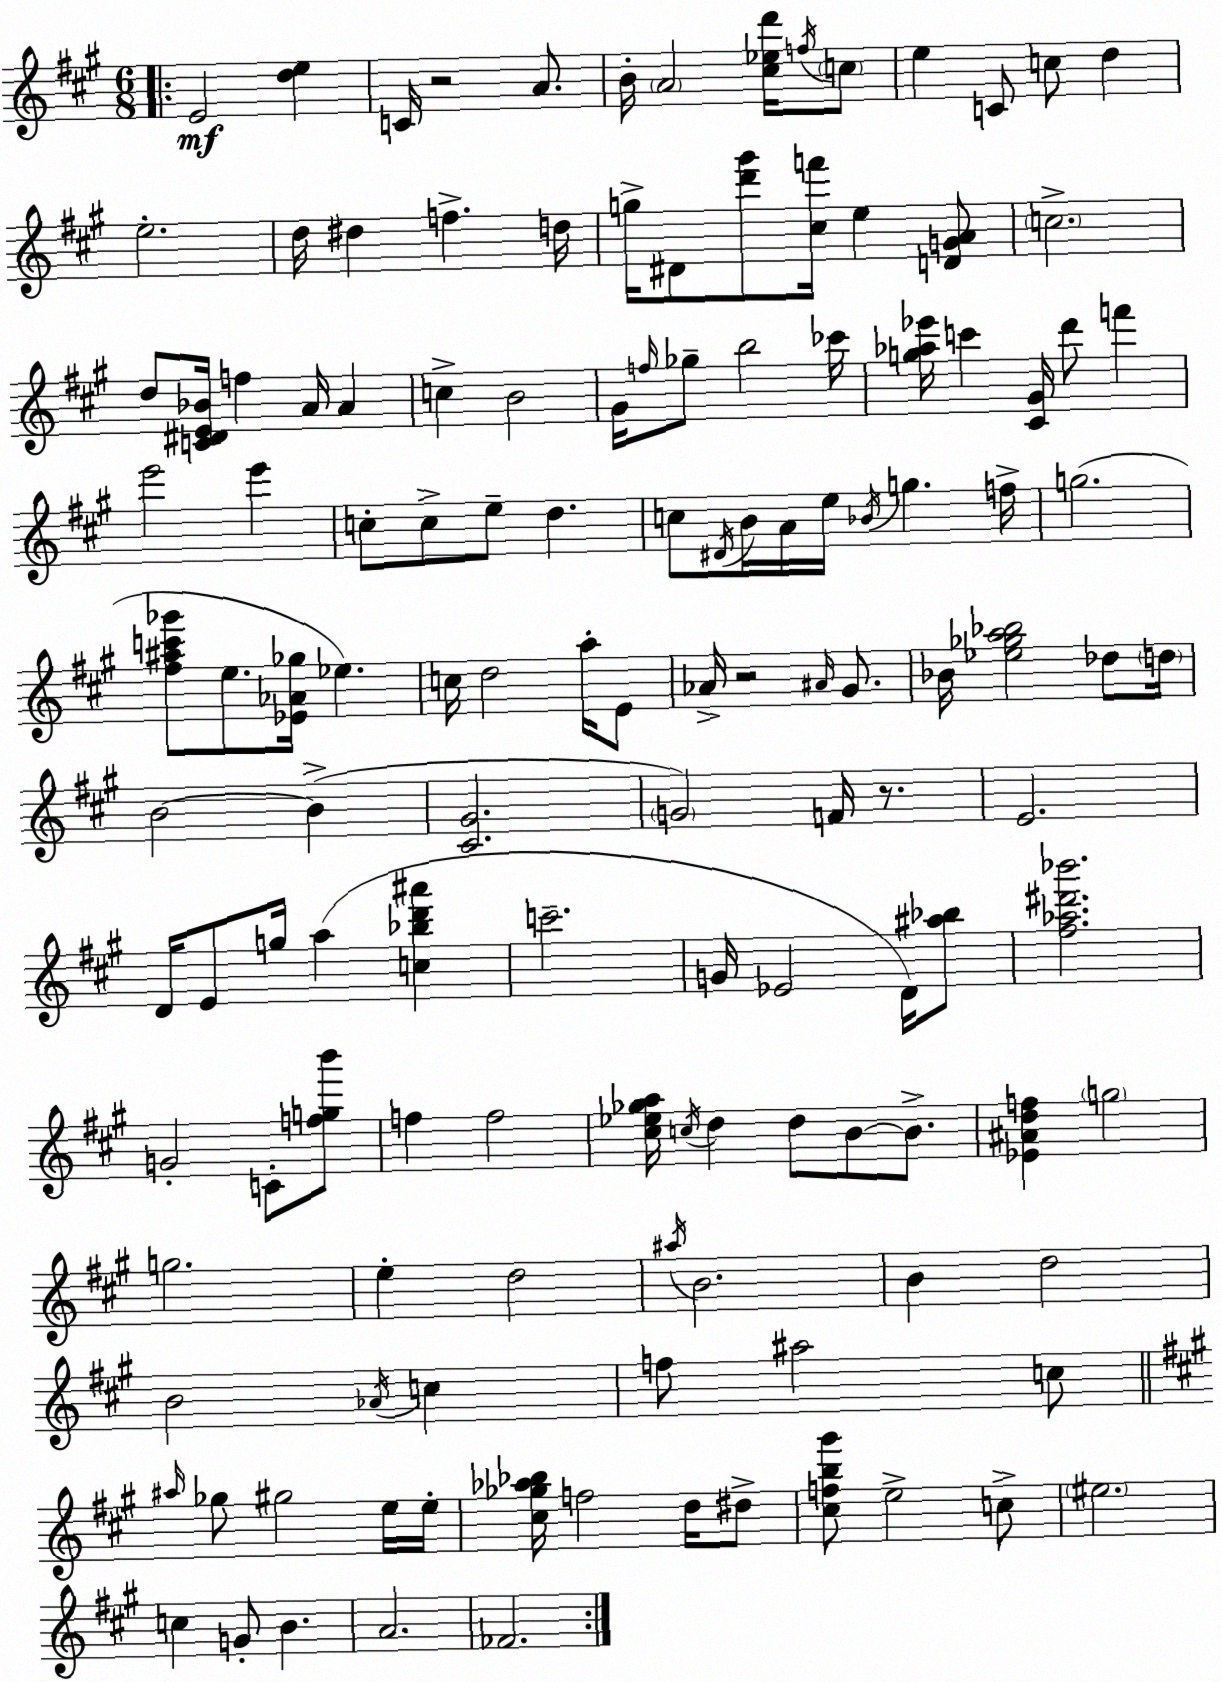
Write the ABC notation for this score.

X:1
T:
M:6/8
L:1/8
K:A
|: !mf!E4 [de]2 | =C/2 z4 A3/2 | .B/2 A4 [c_ed']/2 {/=f/2} =c | e2 =C =c d2 |
.e6 | d/2 ^d2 !accent!=f3 =d/2 | !accent!=g/2 ^D [=d'^g'] [c=f']/2 e2 [=D=GA] | !accent!=c6 |
d [=C^DE_B]/2 =f2 A/2 A2 | !accent!=c2 B4 | G/2 {=f/2} !tenuto!_g b4 _c'/2 | [=g_a_e']/2 =c'2 [^C^G]/2 d' =f'2 |
e'4 e'2 | .=c !accent!=c !tenuto!e d3 | =c {/^D/2} B/2 A/2 e/2 {/_B/2} =g3 !accent!=f/2 | (=g6 |
[f^a=c'_g'] e3/2 [_E_A_g]/2 _e3) | =c/2 d4 .a/2 E | !accent!_A/2 z4 {^A/2} G3/2 | _B/2 [_e_ga_b]4 _d =d/2 |
B4- (!accent!B2 | [CG]6 | =G4) =F/2 z3/2 | E6 |
D/2 E =g/2 (a2 [=c_bd'^a']2 | !tenuto!=c'6 | =G/2 _E4 D/2) [^a_b] | [f_a^d'_b']6 |
.=G4 .=C [=f=gb'] | =f2 =f4 | [c_e_ga]/2 {/=c/2} d2 d B- !accent!B3/2 | [_E^Ad=f]2 =g4 |
=g6 | .e2 d4 | {/^a/2} B6 | B2 d4 |
B4 {/_A/2} =c2 | =f ^a4 =c ||
K:A
{^a/2} _g ^g4 e/2 .e/2 | [c_g_a_b]/2 =f4 d/2 !accent!^d | [c=fbg'] !accent!e4 !accent!=c | ^e6 |
=c2 .=G B3 | A6 | _F6 :|